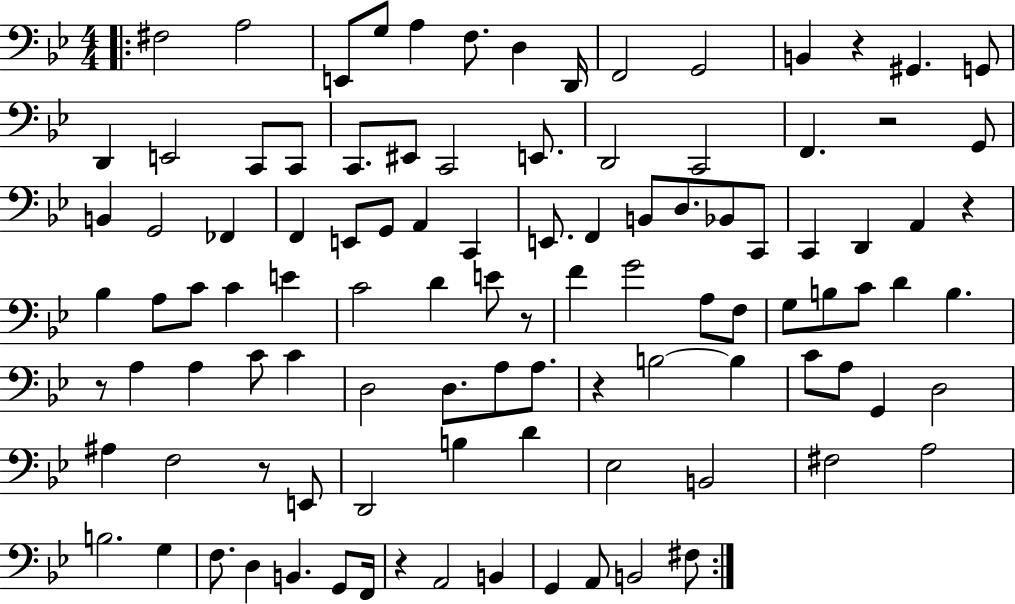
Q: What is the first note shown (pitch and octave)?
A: F#3